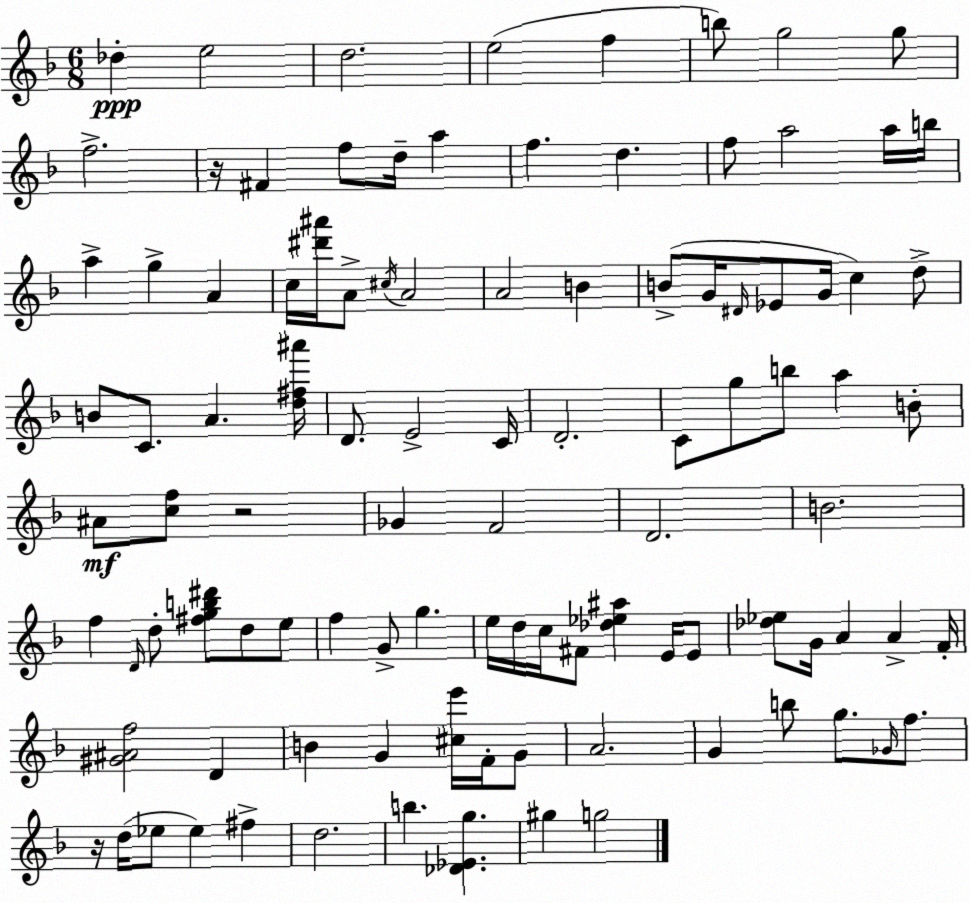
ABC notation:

X:1
T:
M:6/8
L:1/8
K:F
!ppp!._d2 e4 | d6 | (e4 f2 | =b) g4 g |
!accent!f6 | z/2 ^F2 =f !tenuto!d/2 a2 | f3 d3 | f a4 a/2 =b/2 |
!accent!a2 !accent!g2 A2 | c/2 [^d'^a']/2 !accent!=A {/^c/2} =A4 | A4 =B2 | (!accent!=B G/2 {^D/2} _E G/2 c2) !accent!=d |
=B C3/2 A3 [d^f^a']/2 | D3/2 !accent!E4 C/2 | .D6 | C g =b a2 .=B |
!mf!^A [cf] z4 | _G2 F4 | D6 | =B6 |
f2 {D/2} .d [^fg=b^d'] =d e | f2 !accent!G g3 | e/2 d/2 c/2 ^F [_d_e^a]2 =E/2 =E | [_d_e] G/2 A2 !accent!A2 .F/2 |
[^G^Af]4 D2 | =B2 G2 [^ce']/2 .F/2 G | A6 | G2 =b g3/2 {_G/2} f3/2 |
z/2 (d/2 _e _e2) !accent!^f2 | d6 | =b3 [_D_Eg]3 | ^g2 =g4 |]